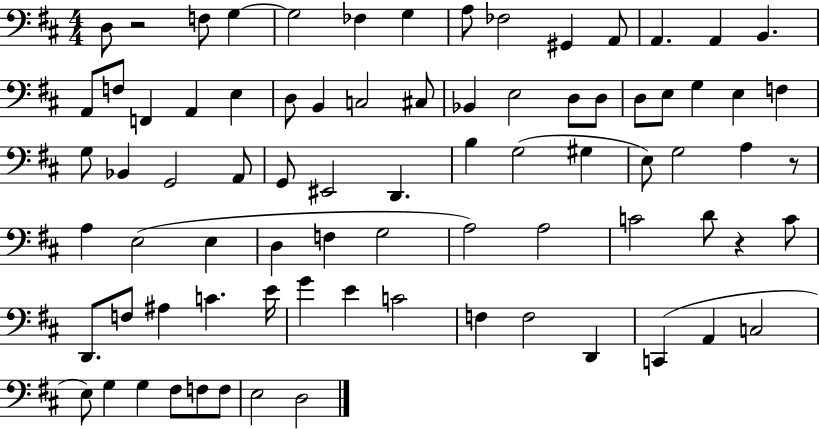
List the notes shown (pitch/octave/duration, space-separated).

D3/e R/h F3/e G3/q G3/h Fb3/q G3/q A3/e Fb3/h G#2/q A2/e A2/q. A2/q B2/q. A2/e F3/e F2/q A2/q E3/q D3/e B2/q C3/h C#3/e Bb2/q E3/h D3/e D3/e D3/e E3/e G3/q E3/q F3/q G3/e Bb2/q G2/h A2/e G2/e E#2/h D2/q. B3/q G3/h G#3/q E3/e G3/h A3/q R/e A3/q E3/h E3/q D3/q F3/q G3/h A3/h A3/h C4/h D4/e R/q C4/e D2/e. F3/e A#3/q C4/q. E4/s G4/q E4/q C4/h F3/q F3/h D2/q C2/q A2/q C3/h E3/e G3/q G3/q F#3/e F3/e F3/e E3/h D3/h